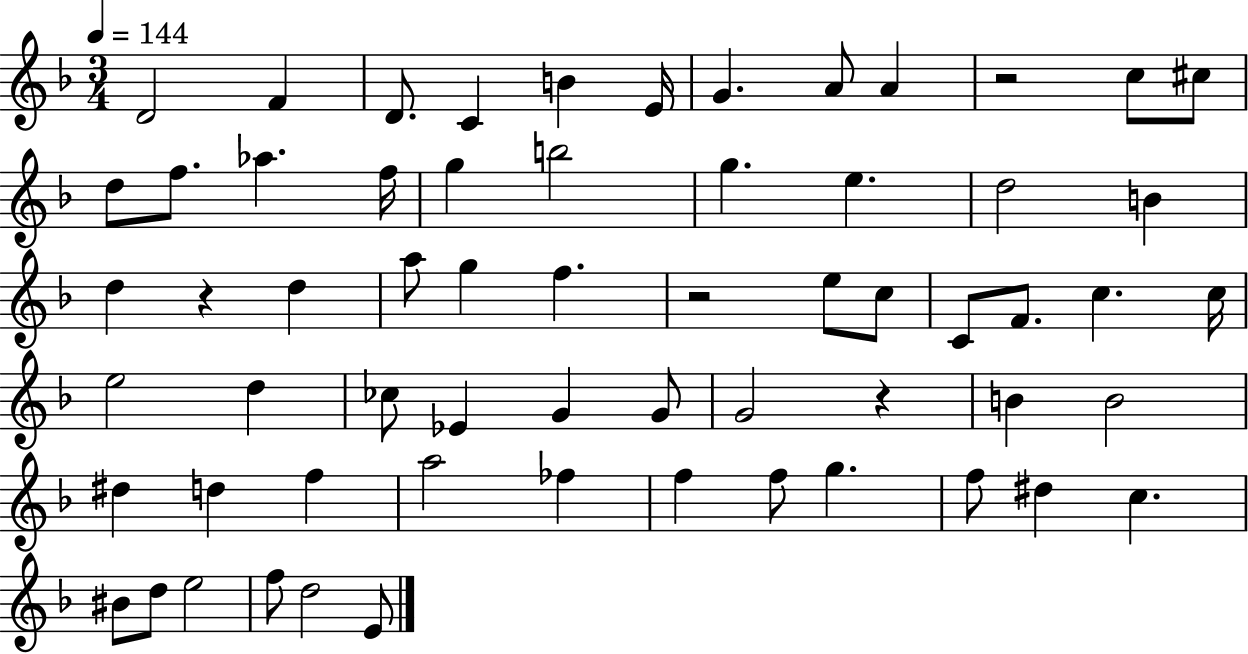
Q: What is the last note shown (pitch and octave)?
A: E4